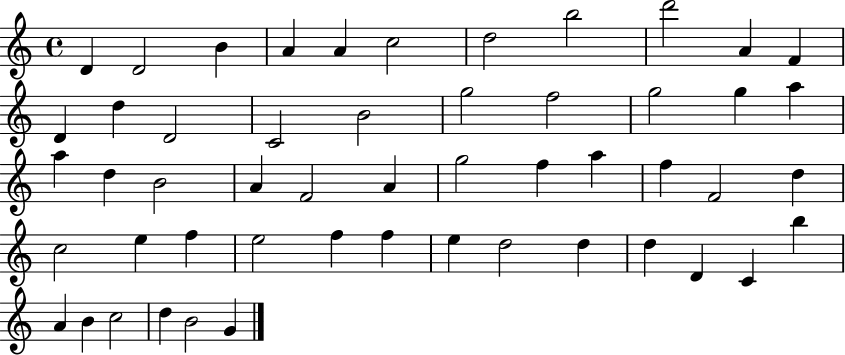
D4/q D4/h B4/q A4/q A4/q C5/h D5/h B5/h D6/h A4/q F4/q D4/q D5/q D4/h C4/h B4/h G5/h F5/h G5/h G5/q A5/q A5/q D5/q B4/h A4/q F4/h A4/q G5/h F5/q A5/q F5/q F4/h D5/q C5/h E5/q F5/q E5/h F5/q F5/q E5/q D5/h D5/q D5/q D4/q C4/q B5/q A4/q B4/q C5/h D5/q B4/h G4/q